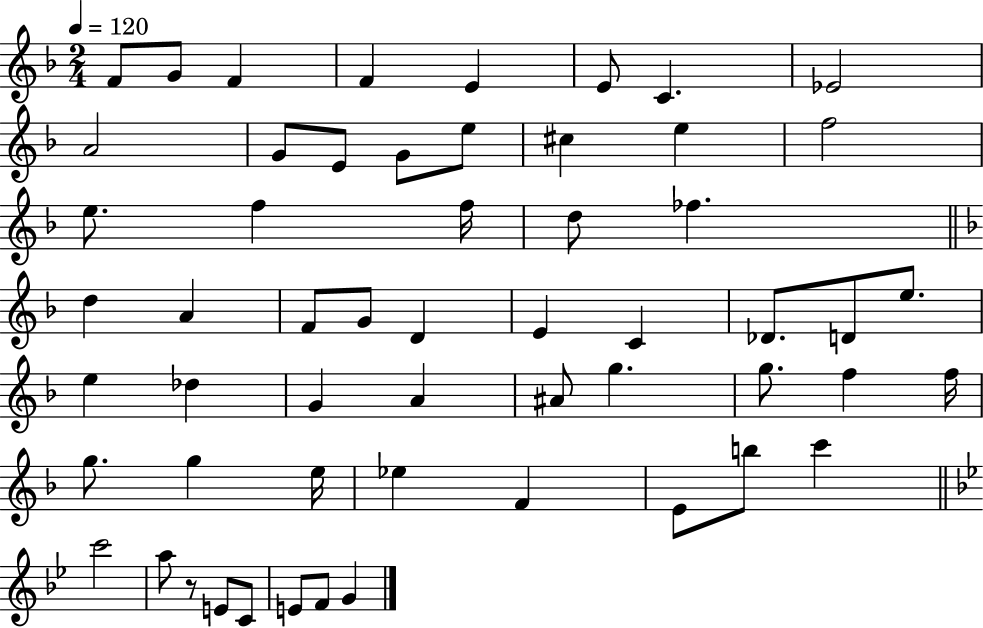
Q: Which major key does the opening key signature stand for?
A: F major